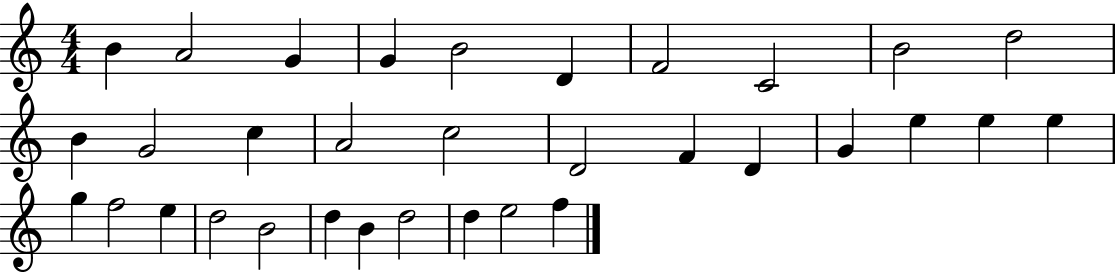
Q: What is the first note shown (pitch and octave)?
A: B4